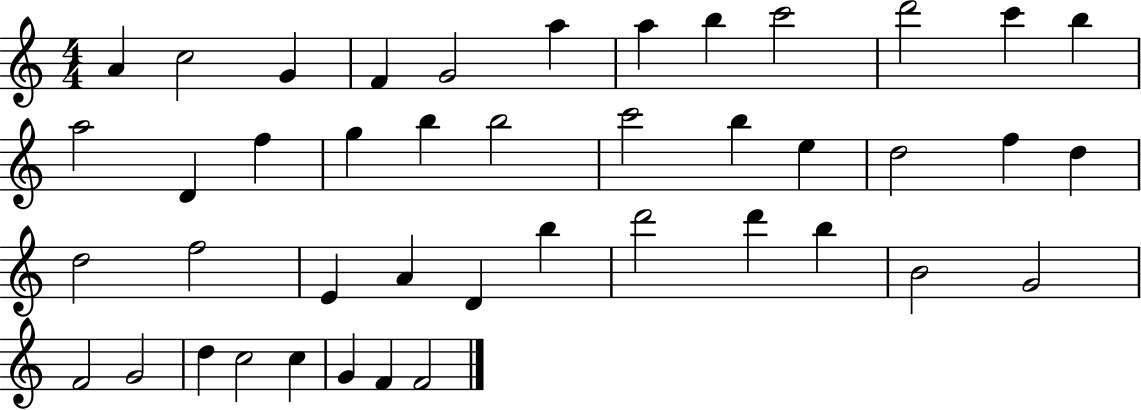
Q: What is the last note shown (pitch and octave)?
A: F4